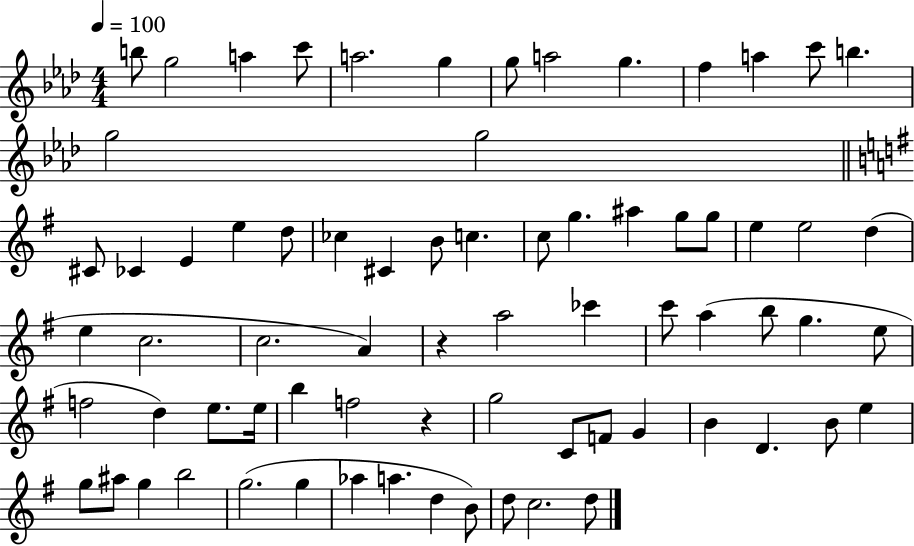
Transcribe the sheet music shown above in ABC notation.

X:1
T:
M:4/4
L:1/8
Q:1/4=100
K:Ab
=b g4 =a2 c' | =a6 g2 | g =a4 g3 | f2 =a2 c' =b3 |
g4 g4 ||
K:G
^C _C2 E2 e2 d | _c2 ^C2 B =c3 | c g3 ^a2 g g | e2 e4 (d2 |
e2 c6 | c6 A2) | z2 a4 _c'2 | c' (a2 b g3 e |
=f4 d2) e3/2 e/2 | b2 =f4 z2 | g4 C =F G2 | B2 D3 B e2 |
g ^a g2 b4 | (g6 g2 | _a2 =a3 d2 B) | d c6 d |]